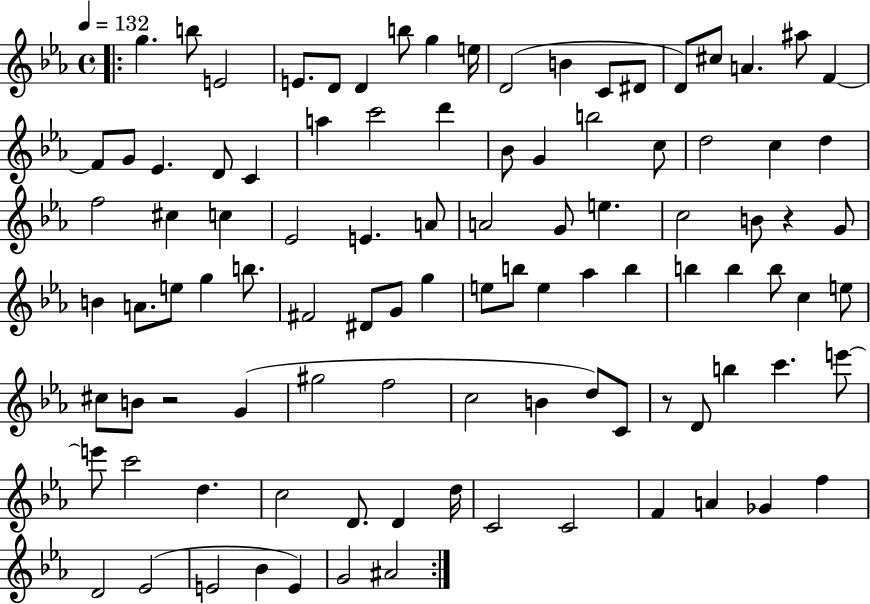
{
  \clef treble
  \time 4/4
  \defaultTimeSignature
  \key ees \major
  \tempo 4 = 132
  \repeat volta 2 { \bar ".|:" g''4. b''8 e'2 | e'8. d'8 d'4 b''8 g''4 e''16 | d'2( b'4 c'8 dis'8 | d'8) cis''8 a'4. ais''8 f'4~ | \break f'8 g'8 ees'4. d'8 c'4 | a''4 c'''2 d'''4 | bes'8 g'4 b''2 c''8 | d''2 c''4 d''4 | \break f''2 cis''4 c''4 | ees'2 e'4. a'8 | a'2 g'8 e''4. | c''2 b'8 r4 g'8 | \break b'4 a'8. e''8 g''4 b''8. | fis'2 dis'8 g'8 g''4 | e''8 b''8 e''4 aes''4 b''4 | b''4 b''4 b''8 c''4 e''8 | \break cis''8 b'8 r2 g'4( | gis''2 f''2 | c''2 b'4 d''8) c'8 | r8 d'8 b''4 c'''4. e'''8~ | \break e'''8 c'''2 d''4. | c''2 d'8. d'4 d''16 | c'2 c'2 | f'4 a'4 ges'4 f''4 | \break d'2 ees'2( | e'2 bes'4 e'4) | g'2 ais'2 | }
}